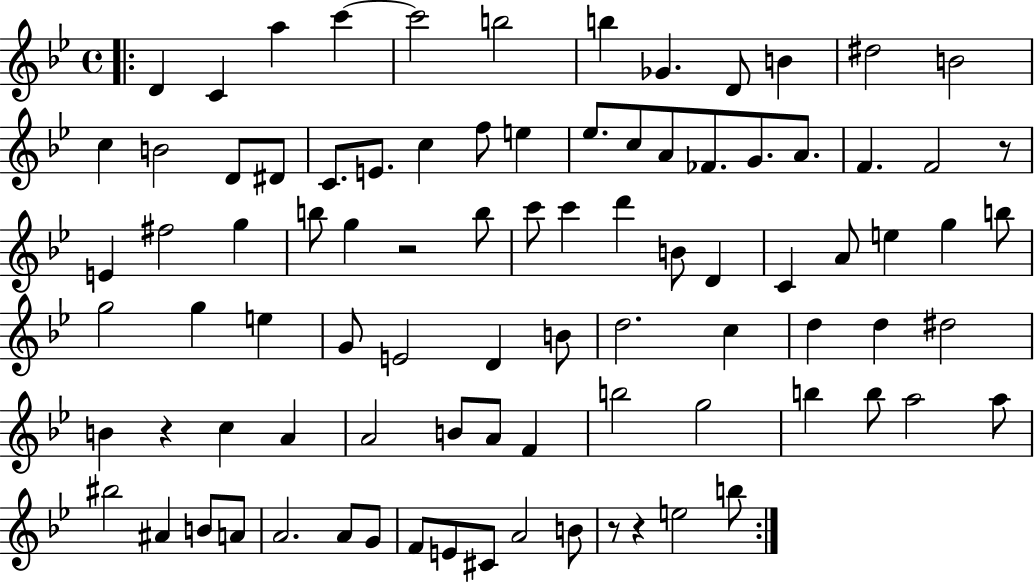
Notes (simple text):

D4/q C4/q A5/q C6/q C6/h B5/h B5/q Gb4/q. D4/e B4/q D#5/h B4/h C5/q B4/h D4/e D#4/e C4/e. E4/e. C5/q F5/e E5/q Eb5/e. C5/e A4/e Fb4/e. G4/e. A4/e. F4/q. F4/h R/e E4/q F#5/h G5/q B5/e G5/q R/h B5/e C6/e C6/q D6/q B4/e D4/q C4/q A4/e E5/q G5/q B5/e G5/h G5/q E5/q G4/e E4/h D4/q B4/e D5/h. C5/q D5/q D5/q D#5/h B4/q R/q C5/q A4/q A4/h B4/e A4/e F4/q B5/h G5/h B5/q B5/e A5/h A5/e B#5/h A#4/q B4/e A4/e A4/h. A4/e G4/e F4/e E4/e C#4/e A4/h B4/e R/e R/q E5/h B5/e